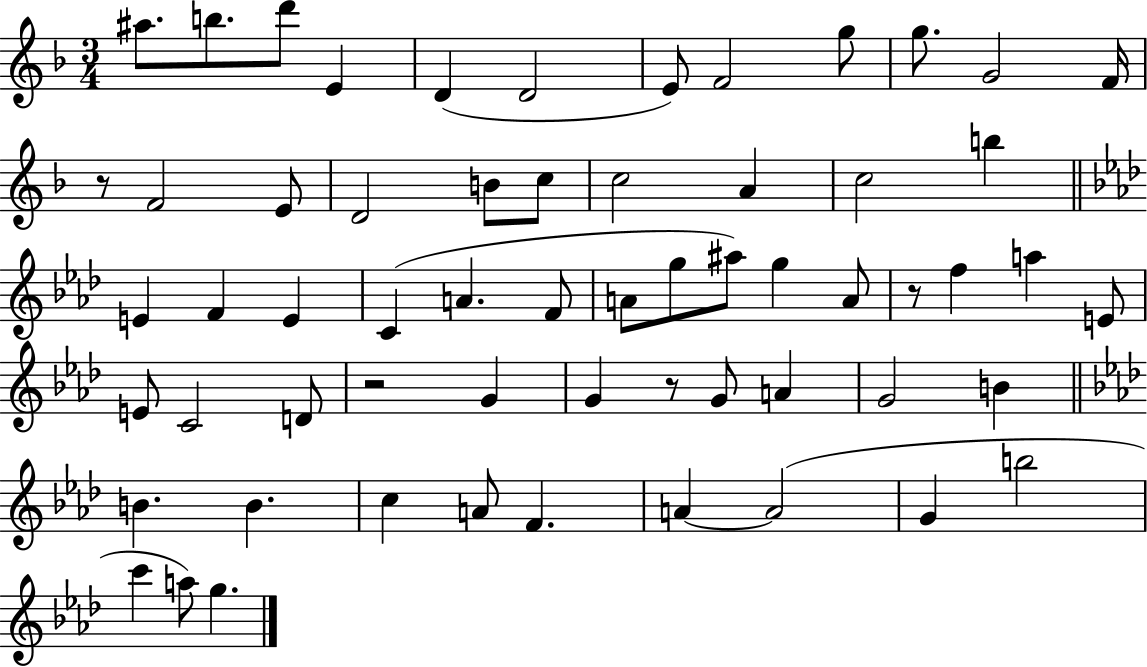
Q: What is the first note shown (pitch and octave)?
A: A#5